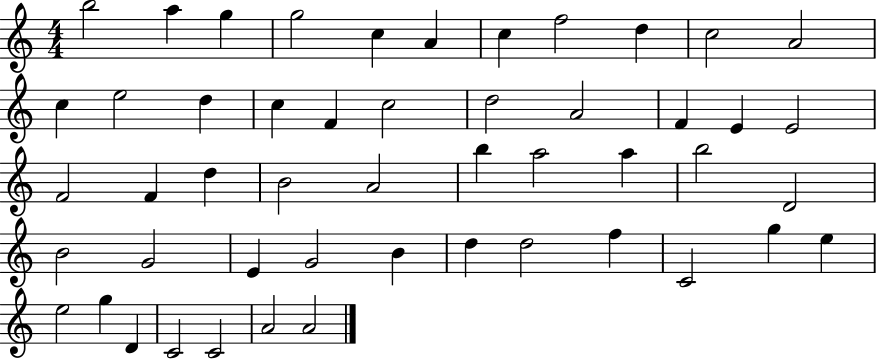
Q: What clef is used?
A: treble